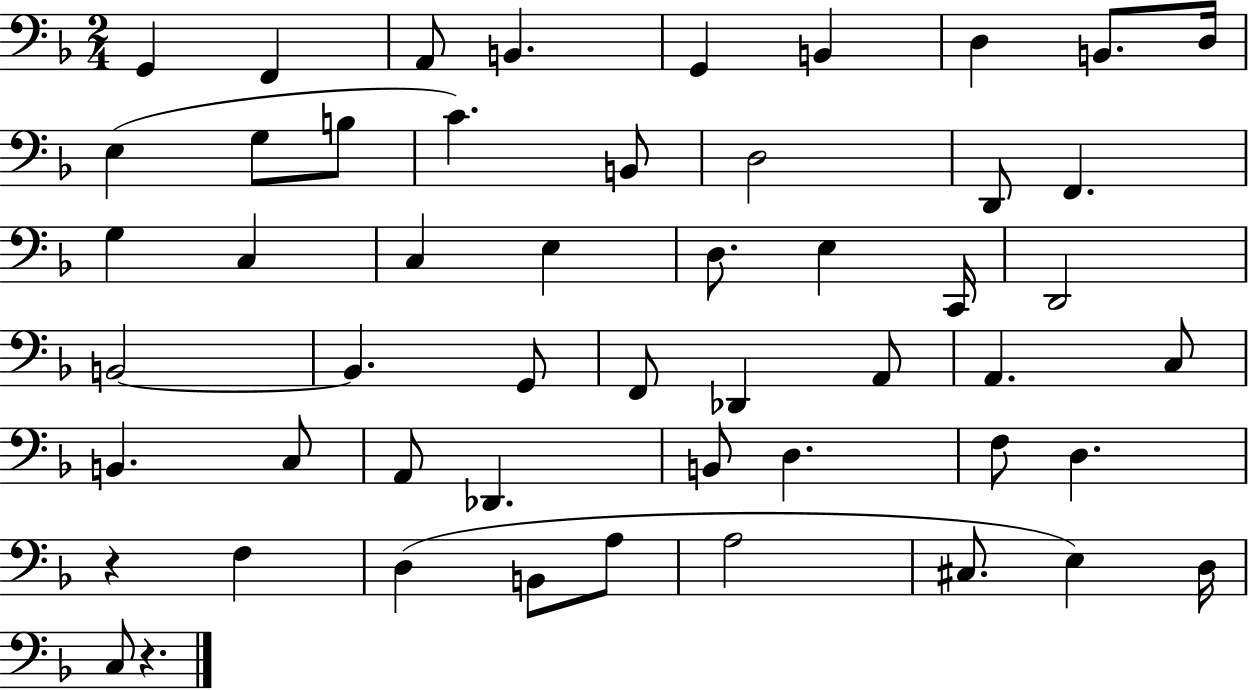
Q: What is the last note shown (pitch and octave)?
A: C3